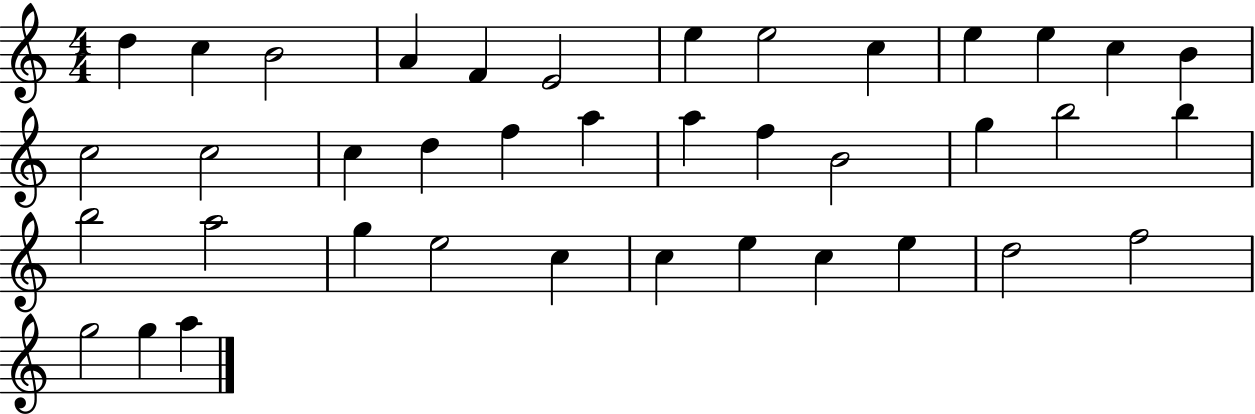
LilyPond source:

{
  \clef treble
  \numericTimeSignature
  \time 4/4
  \key c \major
  d''4 c''4 b'2 | a'4 f'4 e'2 | e''4 e''2 c''4 | e''4 e''4 c''4 b'4 | \break c''2 c''2 | c''4 d''4 f''4 a''4 | a''4 f''4 b'2 | g''4 b''2 b''4 | \break b''2 a''2 | g''4 e''2 c''4 | c''4 e''4 c''4 e''4 | d''2 f''2 | \break g''2 g''4 a''4 | \bar "|."
}